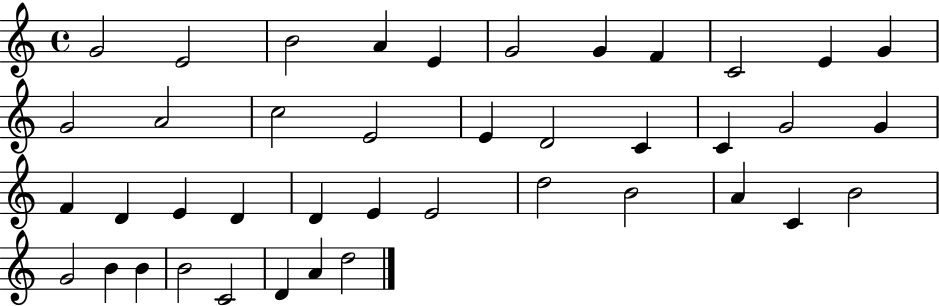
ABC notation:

X:1
T:
M:C
L:1/8
K:C
G4 E4 | B4 A2 E2 | G4 G2 F2 | C4 E2 G2 |
G4 A4 | c4 E4 | E2 D4 C2 | C2 G4 G2 |
F2 D2 E2 D2 | D2 E2 E4 | d4 B4 | A2 C2 B4 |
G4 B2 B2 | B4 C4 | D2 A2 d4 |]